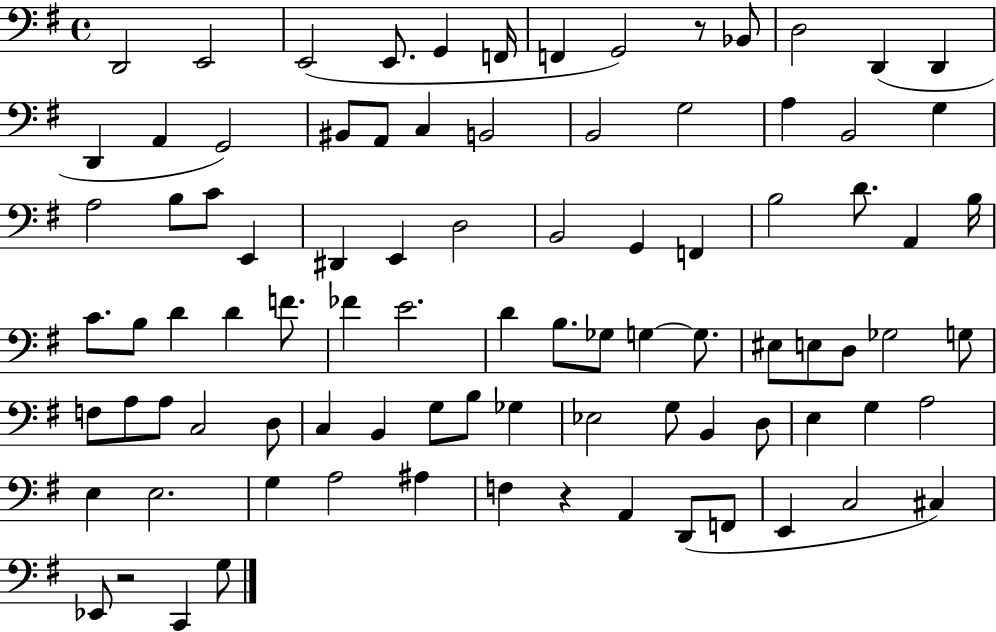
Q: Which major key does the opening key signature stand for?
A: G major